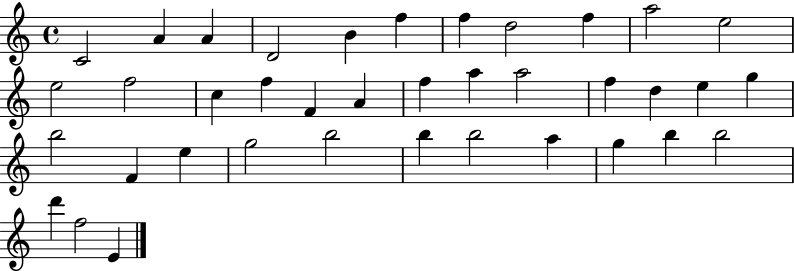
X:1
T:
M:C
L:1/8
K:C
C4 A2 A2 | D4 B2 f2 | f2 d4 f2 | a4 e4 |
e4 f4 | c2 f2 F2 A2 | f2 a2 a4 | f2 d2 e2 g2 |
b4 F2 e2 | g4 b4 | b2 b4 a2 | g2 b2 b4 |
d'2 f4 E2 |]